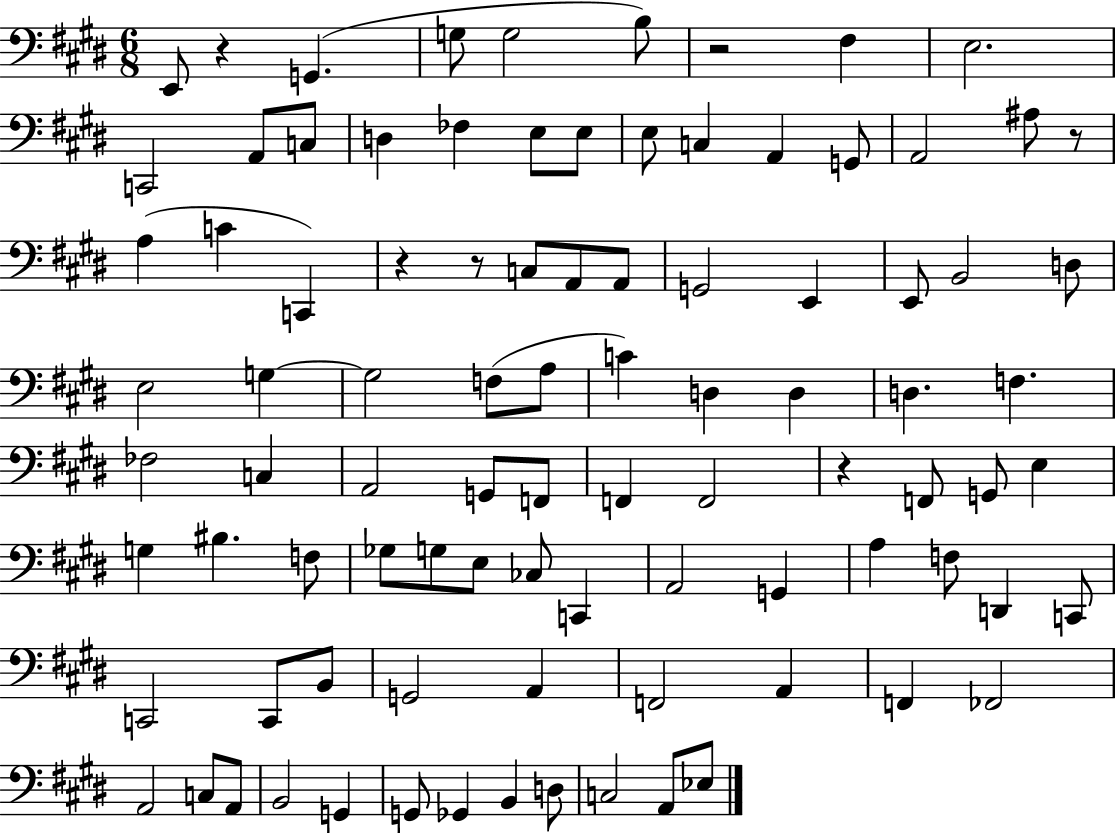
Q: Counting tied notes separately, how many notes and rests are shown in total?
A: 92